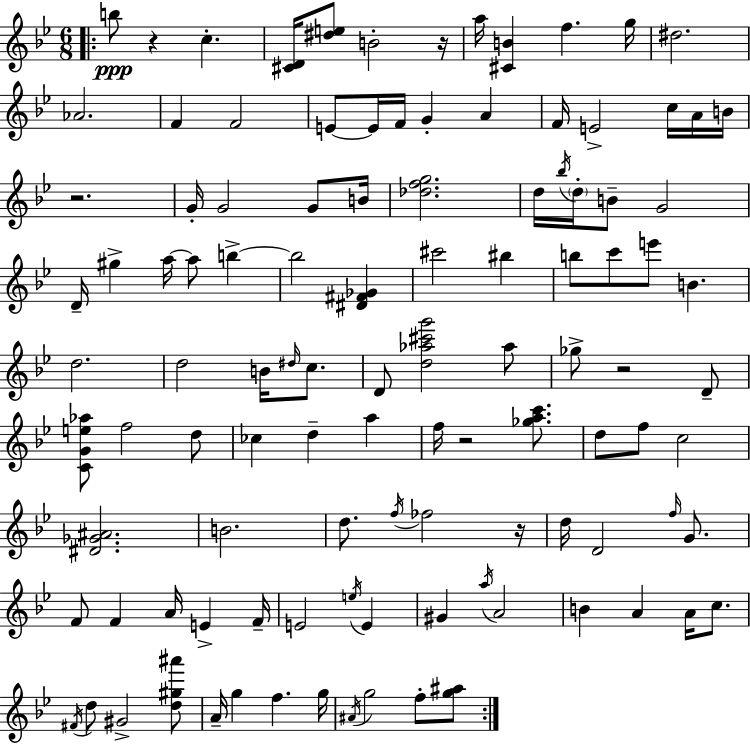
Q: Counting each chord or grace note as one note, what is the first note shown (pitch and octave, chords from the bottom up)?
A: B5